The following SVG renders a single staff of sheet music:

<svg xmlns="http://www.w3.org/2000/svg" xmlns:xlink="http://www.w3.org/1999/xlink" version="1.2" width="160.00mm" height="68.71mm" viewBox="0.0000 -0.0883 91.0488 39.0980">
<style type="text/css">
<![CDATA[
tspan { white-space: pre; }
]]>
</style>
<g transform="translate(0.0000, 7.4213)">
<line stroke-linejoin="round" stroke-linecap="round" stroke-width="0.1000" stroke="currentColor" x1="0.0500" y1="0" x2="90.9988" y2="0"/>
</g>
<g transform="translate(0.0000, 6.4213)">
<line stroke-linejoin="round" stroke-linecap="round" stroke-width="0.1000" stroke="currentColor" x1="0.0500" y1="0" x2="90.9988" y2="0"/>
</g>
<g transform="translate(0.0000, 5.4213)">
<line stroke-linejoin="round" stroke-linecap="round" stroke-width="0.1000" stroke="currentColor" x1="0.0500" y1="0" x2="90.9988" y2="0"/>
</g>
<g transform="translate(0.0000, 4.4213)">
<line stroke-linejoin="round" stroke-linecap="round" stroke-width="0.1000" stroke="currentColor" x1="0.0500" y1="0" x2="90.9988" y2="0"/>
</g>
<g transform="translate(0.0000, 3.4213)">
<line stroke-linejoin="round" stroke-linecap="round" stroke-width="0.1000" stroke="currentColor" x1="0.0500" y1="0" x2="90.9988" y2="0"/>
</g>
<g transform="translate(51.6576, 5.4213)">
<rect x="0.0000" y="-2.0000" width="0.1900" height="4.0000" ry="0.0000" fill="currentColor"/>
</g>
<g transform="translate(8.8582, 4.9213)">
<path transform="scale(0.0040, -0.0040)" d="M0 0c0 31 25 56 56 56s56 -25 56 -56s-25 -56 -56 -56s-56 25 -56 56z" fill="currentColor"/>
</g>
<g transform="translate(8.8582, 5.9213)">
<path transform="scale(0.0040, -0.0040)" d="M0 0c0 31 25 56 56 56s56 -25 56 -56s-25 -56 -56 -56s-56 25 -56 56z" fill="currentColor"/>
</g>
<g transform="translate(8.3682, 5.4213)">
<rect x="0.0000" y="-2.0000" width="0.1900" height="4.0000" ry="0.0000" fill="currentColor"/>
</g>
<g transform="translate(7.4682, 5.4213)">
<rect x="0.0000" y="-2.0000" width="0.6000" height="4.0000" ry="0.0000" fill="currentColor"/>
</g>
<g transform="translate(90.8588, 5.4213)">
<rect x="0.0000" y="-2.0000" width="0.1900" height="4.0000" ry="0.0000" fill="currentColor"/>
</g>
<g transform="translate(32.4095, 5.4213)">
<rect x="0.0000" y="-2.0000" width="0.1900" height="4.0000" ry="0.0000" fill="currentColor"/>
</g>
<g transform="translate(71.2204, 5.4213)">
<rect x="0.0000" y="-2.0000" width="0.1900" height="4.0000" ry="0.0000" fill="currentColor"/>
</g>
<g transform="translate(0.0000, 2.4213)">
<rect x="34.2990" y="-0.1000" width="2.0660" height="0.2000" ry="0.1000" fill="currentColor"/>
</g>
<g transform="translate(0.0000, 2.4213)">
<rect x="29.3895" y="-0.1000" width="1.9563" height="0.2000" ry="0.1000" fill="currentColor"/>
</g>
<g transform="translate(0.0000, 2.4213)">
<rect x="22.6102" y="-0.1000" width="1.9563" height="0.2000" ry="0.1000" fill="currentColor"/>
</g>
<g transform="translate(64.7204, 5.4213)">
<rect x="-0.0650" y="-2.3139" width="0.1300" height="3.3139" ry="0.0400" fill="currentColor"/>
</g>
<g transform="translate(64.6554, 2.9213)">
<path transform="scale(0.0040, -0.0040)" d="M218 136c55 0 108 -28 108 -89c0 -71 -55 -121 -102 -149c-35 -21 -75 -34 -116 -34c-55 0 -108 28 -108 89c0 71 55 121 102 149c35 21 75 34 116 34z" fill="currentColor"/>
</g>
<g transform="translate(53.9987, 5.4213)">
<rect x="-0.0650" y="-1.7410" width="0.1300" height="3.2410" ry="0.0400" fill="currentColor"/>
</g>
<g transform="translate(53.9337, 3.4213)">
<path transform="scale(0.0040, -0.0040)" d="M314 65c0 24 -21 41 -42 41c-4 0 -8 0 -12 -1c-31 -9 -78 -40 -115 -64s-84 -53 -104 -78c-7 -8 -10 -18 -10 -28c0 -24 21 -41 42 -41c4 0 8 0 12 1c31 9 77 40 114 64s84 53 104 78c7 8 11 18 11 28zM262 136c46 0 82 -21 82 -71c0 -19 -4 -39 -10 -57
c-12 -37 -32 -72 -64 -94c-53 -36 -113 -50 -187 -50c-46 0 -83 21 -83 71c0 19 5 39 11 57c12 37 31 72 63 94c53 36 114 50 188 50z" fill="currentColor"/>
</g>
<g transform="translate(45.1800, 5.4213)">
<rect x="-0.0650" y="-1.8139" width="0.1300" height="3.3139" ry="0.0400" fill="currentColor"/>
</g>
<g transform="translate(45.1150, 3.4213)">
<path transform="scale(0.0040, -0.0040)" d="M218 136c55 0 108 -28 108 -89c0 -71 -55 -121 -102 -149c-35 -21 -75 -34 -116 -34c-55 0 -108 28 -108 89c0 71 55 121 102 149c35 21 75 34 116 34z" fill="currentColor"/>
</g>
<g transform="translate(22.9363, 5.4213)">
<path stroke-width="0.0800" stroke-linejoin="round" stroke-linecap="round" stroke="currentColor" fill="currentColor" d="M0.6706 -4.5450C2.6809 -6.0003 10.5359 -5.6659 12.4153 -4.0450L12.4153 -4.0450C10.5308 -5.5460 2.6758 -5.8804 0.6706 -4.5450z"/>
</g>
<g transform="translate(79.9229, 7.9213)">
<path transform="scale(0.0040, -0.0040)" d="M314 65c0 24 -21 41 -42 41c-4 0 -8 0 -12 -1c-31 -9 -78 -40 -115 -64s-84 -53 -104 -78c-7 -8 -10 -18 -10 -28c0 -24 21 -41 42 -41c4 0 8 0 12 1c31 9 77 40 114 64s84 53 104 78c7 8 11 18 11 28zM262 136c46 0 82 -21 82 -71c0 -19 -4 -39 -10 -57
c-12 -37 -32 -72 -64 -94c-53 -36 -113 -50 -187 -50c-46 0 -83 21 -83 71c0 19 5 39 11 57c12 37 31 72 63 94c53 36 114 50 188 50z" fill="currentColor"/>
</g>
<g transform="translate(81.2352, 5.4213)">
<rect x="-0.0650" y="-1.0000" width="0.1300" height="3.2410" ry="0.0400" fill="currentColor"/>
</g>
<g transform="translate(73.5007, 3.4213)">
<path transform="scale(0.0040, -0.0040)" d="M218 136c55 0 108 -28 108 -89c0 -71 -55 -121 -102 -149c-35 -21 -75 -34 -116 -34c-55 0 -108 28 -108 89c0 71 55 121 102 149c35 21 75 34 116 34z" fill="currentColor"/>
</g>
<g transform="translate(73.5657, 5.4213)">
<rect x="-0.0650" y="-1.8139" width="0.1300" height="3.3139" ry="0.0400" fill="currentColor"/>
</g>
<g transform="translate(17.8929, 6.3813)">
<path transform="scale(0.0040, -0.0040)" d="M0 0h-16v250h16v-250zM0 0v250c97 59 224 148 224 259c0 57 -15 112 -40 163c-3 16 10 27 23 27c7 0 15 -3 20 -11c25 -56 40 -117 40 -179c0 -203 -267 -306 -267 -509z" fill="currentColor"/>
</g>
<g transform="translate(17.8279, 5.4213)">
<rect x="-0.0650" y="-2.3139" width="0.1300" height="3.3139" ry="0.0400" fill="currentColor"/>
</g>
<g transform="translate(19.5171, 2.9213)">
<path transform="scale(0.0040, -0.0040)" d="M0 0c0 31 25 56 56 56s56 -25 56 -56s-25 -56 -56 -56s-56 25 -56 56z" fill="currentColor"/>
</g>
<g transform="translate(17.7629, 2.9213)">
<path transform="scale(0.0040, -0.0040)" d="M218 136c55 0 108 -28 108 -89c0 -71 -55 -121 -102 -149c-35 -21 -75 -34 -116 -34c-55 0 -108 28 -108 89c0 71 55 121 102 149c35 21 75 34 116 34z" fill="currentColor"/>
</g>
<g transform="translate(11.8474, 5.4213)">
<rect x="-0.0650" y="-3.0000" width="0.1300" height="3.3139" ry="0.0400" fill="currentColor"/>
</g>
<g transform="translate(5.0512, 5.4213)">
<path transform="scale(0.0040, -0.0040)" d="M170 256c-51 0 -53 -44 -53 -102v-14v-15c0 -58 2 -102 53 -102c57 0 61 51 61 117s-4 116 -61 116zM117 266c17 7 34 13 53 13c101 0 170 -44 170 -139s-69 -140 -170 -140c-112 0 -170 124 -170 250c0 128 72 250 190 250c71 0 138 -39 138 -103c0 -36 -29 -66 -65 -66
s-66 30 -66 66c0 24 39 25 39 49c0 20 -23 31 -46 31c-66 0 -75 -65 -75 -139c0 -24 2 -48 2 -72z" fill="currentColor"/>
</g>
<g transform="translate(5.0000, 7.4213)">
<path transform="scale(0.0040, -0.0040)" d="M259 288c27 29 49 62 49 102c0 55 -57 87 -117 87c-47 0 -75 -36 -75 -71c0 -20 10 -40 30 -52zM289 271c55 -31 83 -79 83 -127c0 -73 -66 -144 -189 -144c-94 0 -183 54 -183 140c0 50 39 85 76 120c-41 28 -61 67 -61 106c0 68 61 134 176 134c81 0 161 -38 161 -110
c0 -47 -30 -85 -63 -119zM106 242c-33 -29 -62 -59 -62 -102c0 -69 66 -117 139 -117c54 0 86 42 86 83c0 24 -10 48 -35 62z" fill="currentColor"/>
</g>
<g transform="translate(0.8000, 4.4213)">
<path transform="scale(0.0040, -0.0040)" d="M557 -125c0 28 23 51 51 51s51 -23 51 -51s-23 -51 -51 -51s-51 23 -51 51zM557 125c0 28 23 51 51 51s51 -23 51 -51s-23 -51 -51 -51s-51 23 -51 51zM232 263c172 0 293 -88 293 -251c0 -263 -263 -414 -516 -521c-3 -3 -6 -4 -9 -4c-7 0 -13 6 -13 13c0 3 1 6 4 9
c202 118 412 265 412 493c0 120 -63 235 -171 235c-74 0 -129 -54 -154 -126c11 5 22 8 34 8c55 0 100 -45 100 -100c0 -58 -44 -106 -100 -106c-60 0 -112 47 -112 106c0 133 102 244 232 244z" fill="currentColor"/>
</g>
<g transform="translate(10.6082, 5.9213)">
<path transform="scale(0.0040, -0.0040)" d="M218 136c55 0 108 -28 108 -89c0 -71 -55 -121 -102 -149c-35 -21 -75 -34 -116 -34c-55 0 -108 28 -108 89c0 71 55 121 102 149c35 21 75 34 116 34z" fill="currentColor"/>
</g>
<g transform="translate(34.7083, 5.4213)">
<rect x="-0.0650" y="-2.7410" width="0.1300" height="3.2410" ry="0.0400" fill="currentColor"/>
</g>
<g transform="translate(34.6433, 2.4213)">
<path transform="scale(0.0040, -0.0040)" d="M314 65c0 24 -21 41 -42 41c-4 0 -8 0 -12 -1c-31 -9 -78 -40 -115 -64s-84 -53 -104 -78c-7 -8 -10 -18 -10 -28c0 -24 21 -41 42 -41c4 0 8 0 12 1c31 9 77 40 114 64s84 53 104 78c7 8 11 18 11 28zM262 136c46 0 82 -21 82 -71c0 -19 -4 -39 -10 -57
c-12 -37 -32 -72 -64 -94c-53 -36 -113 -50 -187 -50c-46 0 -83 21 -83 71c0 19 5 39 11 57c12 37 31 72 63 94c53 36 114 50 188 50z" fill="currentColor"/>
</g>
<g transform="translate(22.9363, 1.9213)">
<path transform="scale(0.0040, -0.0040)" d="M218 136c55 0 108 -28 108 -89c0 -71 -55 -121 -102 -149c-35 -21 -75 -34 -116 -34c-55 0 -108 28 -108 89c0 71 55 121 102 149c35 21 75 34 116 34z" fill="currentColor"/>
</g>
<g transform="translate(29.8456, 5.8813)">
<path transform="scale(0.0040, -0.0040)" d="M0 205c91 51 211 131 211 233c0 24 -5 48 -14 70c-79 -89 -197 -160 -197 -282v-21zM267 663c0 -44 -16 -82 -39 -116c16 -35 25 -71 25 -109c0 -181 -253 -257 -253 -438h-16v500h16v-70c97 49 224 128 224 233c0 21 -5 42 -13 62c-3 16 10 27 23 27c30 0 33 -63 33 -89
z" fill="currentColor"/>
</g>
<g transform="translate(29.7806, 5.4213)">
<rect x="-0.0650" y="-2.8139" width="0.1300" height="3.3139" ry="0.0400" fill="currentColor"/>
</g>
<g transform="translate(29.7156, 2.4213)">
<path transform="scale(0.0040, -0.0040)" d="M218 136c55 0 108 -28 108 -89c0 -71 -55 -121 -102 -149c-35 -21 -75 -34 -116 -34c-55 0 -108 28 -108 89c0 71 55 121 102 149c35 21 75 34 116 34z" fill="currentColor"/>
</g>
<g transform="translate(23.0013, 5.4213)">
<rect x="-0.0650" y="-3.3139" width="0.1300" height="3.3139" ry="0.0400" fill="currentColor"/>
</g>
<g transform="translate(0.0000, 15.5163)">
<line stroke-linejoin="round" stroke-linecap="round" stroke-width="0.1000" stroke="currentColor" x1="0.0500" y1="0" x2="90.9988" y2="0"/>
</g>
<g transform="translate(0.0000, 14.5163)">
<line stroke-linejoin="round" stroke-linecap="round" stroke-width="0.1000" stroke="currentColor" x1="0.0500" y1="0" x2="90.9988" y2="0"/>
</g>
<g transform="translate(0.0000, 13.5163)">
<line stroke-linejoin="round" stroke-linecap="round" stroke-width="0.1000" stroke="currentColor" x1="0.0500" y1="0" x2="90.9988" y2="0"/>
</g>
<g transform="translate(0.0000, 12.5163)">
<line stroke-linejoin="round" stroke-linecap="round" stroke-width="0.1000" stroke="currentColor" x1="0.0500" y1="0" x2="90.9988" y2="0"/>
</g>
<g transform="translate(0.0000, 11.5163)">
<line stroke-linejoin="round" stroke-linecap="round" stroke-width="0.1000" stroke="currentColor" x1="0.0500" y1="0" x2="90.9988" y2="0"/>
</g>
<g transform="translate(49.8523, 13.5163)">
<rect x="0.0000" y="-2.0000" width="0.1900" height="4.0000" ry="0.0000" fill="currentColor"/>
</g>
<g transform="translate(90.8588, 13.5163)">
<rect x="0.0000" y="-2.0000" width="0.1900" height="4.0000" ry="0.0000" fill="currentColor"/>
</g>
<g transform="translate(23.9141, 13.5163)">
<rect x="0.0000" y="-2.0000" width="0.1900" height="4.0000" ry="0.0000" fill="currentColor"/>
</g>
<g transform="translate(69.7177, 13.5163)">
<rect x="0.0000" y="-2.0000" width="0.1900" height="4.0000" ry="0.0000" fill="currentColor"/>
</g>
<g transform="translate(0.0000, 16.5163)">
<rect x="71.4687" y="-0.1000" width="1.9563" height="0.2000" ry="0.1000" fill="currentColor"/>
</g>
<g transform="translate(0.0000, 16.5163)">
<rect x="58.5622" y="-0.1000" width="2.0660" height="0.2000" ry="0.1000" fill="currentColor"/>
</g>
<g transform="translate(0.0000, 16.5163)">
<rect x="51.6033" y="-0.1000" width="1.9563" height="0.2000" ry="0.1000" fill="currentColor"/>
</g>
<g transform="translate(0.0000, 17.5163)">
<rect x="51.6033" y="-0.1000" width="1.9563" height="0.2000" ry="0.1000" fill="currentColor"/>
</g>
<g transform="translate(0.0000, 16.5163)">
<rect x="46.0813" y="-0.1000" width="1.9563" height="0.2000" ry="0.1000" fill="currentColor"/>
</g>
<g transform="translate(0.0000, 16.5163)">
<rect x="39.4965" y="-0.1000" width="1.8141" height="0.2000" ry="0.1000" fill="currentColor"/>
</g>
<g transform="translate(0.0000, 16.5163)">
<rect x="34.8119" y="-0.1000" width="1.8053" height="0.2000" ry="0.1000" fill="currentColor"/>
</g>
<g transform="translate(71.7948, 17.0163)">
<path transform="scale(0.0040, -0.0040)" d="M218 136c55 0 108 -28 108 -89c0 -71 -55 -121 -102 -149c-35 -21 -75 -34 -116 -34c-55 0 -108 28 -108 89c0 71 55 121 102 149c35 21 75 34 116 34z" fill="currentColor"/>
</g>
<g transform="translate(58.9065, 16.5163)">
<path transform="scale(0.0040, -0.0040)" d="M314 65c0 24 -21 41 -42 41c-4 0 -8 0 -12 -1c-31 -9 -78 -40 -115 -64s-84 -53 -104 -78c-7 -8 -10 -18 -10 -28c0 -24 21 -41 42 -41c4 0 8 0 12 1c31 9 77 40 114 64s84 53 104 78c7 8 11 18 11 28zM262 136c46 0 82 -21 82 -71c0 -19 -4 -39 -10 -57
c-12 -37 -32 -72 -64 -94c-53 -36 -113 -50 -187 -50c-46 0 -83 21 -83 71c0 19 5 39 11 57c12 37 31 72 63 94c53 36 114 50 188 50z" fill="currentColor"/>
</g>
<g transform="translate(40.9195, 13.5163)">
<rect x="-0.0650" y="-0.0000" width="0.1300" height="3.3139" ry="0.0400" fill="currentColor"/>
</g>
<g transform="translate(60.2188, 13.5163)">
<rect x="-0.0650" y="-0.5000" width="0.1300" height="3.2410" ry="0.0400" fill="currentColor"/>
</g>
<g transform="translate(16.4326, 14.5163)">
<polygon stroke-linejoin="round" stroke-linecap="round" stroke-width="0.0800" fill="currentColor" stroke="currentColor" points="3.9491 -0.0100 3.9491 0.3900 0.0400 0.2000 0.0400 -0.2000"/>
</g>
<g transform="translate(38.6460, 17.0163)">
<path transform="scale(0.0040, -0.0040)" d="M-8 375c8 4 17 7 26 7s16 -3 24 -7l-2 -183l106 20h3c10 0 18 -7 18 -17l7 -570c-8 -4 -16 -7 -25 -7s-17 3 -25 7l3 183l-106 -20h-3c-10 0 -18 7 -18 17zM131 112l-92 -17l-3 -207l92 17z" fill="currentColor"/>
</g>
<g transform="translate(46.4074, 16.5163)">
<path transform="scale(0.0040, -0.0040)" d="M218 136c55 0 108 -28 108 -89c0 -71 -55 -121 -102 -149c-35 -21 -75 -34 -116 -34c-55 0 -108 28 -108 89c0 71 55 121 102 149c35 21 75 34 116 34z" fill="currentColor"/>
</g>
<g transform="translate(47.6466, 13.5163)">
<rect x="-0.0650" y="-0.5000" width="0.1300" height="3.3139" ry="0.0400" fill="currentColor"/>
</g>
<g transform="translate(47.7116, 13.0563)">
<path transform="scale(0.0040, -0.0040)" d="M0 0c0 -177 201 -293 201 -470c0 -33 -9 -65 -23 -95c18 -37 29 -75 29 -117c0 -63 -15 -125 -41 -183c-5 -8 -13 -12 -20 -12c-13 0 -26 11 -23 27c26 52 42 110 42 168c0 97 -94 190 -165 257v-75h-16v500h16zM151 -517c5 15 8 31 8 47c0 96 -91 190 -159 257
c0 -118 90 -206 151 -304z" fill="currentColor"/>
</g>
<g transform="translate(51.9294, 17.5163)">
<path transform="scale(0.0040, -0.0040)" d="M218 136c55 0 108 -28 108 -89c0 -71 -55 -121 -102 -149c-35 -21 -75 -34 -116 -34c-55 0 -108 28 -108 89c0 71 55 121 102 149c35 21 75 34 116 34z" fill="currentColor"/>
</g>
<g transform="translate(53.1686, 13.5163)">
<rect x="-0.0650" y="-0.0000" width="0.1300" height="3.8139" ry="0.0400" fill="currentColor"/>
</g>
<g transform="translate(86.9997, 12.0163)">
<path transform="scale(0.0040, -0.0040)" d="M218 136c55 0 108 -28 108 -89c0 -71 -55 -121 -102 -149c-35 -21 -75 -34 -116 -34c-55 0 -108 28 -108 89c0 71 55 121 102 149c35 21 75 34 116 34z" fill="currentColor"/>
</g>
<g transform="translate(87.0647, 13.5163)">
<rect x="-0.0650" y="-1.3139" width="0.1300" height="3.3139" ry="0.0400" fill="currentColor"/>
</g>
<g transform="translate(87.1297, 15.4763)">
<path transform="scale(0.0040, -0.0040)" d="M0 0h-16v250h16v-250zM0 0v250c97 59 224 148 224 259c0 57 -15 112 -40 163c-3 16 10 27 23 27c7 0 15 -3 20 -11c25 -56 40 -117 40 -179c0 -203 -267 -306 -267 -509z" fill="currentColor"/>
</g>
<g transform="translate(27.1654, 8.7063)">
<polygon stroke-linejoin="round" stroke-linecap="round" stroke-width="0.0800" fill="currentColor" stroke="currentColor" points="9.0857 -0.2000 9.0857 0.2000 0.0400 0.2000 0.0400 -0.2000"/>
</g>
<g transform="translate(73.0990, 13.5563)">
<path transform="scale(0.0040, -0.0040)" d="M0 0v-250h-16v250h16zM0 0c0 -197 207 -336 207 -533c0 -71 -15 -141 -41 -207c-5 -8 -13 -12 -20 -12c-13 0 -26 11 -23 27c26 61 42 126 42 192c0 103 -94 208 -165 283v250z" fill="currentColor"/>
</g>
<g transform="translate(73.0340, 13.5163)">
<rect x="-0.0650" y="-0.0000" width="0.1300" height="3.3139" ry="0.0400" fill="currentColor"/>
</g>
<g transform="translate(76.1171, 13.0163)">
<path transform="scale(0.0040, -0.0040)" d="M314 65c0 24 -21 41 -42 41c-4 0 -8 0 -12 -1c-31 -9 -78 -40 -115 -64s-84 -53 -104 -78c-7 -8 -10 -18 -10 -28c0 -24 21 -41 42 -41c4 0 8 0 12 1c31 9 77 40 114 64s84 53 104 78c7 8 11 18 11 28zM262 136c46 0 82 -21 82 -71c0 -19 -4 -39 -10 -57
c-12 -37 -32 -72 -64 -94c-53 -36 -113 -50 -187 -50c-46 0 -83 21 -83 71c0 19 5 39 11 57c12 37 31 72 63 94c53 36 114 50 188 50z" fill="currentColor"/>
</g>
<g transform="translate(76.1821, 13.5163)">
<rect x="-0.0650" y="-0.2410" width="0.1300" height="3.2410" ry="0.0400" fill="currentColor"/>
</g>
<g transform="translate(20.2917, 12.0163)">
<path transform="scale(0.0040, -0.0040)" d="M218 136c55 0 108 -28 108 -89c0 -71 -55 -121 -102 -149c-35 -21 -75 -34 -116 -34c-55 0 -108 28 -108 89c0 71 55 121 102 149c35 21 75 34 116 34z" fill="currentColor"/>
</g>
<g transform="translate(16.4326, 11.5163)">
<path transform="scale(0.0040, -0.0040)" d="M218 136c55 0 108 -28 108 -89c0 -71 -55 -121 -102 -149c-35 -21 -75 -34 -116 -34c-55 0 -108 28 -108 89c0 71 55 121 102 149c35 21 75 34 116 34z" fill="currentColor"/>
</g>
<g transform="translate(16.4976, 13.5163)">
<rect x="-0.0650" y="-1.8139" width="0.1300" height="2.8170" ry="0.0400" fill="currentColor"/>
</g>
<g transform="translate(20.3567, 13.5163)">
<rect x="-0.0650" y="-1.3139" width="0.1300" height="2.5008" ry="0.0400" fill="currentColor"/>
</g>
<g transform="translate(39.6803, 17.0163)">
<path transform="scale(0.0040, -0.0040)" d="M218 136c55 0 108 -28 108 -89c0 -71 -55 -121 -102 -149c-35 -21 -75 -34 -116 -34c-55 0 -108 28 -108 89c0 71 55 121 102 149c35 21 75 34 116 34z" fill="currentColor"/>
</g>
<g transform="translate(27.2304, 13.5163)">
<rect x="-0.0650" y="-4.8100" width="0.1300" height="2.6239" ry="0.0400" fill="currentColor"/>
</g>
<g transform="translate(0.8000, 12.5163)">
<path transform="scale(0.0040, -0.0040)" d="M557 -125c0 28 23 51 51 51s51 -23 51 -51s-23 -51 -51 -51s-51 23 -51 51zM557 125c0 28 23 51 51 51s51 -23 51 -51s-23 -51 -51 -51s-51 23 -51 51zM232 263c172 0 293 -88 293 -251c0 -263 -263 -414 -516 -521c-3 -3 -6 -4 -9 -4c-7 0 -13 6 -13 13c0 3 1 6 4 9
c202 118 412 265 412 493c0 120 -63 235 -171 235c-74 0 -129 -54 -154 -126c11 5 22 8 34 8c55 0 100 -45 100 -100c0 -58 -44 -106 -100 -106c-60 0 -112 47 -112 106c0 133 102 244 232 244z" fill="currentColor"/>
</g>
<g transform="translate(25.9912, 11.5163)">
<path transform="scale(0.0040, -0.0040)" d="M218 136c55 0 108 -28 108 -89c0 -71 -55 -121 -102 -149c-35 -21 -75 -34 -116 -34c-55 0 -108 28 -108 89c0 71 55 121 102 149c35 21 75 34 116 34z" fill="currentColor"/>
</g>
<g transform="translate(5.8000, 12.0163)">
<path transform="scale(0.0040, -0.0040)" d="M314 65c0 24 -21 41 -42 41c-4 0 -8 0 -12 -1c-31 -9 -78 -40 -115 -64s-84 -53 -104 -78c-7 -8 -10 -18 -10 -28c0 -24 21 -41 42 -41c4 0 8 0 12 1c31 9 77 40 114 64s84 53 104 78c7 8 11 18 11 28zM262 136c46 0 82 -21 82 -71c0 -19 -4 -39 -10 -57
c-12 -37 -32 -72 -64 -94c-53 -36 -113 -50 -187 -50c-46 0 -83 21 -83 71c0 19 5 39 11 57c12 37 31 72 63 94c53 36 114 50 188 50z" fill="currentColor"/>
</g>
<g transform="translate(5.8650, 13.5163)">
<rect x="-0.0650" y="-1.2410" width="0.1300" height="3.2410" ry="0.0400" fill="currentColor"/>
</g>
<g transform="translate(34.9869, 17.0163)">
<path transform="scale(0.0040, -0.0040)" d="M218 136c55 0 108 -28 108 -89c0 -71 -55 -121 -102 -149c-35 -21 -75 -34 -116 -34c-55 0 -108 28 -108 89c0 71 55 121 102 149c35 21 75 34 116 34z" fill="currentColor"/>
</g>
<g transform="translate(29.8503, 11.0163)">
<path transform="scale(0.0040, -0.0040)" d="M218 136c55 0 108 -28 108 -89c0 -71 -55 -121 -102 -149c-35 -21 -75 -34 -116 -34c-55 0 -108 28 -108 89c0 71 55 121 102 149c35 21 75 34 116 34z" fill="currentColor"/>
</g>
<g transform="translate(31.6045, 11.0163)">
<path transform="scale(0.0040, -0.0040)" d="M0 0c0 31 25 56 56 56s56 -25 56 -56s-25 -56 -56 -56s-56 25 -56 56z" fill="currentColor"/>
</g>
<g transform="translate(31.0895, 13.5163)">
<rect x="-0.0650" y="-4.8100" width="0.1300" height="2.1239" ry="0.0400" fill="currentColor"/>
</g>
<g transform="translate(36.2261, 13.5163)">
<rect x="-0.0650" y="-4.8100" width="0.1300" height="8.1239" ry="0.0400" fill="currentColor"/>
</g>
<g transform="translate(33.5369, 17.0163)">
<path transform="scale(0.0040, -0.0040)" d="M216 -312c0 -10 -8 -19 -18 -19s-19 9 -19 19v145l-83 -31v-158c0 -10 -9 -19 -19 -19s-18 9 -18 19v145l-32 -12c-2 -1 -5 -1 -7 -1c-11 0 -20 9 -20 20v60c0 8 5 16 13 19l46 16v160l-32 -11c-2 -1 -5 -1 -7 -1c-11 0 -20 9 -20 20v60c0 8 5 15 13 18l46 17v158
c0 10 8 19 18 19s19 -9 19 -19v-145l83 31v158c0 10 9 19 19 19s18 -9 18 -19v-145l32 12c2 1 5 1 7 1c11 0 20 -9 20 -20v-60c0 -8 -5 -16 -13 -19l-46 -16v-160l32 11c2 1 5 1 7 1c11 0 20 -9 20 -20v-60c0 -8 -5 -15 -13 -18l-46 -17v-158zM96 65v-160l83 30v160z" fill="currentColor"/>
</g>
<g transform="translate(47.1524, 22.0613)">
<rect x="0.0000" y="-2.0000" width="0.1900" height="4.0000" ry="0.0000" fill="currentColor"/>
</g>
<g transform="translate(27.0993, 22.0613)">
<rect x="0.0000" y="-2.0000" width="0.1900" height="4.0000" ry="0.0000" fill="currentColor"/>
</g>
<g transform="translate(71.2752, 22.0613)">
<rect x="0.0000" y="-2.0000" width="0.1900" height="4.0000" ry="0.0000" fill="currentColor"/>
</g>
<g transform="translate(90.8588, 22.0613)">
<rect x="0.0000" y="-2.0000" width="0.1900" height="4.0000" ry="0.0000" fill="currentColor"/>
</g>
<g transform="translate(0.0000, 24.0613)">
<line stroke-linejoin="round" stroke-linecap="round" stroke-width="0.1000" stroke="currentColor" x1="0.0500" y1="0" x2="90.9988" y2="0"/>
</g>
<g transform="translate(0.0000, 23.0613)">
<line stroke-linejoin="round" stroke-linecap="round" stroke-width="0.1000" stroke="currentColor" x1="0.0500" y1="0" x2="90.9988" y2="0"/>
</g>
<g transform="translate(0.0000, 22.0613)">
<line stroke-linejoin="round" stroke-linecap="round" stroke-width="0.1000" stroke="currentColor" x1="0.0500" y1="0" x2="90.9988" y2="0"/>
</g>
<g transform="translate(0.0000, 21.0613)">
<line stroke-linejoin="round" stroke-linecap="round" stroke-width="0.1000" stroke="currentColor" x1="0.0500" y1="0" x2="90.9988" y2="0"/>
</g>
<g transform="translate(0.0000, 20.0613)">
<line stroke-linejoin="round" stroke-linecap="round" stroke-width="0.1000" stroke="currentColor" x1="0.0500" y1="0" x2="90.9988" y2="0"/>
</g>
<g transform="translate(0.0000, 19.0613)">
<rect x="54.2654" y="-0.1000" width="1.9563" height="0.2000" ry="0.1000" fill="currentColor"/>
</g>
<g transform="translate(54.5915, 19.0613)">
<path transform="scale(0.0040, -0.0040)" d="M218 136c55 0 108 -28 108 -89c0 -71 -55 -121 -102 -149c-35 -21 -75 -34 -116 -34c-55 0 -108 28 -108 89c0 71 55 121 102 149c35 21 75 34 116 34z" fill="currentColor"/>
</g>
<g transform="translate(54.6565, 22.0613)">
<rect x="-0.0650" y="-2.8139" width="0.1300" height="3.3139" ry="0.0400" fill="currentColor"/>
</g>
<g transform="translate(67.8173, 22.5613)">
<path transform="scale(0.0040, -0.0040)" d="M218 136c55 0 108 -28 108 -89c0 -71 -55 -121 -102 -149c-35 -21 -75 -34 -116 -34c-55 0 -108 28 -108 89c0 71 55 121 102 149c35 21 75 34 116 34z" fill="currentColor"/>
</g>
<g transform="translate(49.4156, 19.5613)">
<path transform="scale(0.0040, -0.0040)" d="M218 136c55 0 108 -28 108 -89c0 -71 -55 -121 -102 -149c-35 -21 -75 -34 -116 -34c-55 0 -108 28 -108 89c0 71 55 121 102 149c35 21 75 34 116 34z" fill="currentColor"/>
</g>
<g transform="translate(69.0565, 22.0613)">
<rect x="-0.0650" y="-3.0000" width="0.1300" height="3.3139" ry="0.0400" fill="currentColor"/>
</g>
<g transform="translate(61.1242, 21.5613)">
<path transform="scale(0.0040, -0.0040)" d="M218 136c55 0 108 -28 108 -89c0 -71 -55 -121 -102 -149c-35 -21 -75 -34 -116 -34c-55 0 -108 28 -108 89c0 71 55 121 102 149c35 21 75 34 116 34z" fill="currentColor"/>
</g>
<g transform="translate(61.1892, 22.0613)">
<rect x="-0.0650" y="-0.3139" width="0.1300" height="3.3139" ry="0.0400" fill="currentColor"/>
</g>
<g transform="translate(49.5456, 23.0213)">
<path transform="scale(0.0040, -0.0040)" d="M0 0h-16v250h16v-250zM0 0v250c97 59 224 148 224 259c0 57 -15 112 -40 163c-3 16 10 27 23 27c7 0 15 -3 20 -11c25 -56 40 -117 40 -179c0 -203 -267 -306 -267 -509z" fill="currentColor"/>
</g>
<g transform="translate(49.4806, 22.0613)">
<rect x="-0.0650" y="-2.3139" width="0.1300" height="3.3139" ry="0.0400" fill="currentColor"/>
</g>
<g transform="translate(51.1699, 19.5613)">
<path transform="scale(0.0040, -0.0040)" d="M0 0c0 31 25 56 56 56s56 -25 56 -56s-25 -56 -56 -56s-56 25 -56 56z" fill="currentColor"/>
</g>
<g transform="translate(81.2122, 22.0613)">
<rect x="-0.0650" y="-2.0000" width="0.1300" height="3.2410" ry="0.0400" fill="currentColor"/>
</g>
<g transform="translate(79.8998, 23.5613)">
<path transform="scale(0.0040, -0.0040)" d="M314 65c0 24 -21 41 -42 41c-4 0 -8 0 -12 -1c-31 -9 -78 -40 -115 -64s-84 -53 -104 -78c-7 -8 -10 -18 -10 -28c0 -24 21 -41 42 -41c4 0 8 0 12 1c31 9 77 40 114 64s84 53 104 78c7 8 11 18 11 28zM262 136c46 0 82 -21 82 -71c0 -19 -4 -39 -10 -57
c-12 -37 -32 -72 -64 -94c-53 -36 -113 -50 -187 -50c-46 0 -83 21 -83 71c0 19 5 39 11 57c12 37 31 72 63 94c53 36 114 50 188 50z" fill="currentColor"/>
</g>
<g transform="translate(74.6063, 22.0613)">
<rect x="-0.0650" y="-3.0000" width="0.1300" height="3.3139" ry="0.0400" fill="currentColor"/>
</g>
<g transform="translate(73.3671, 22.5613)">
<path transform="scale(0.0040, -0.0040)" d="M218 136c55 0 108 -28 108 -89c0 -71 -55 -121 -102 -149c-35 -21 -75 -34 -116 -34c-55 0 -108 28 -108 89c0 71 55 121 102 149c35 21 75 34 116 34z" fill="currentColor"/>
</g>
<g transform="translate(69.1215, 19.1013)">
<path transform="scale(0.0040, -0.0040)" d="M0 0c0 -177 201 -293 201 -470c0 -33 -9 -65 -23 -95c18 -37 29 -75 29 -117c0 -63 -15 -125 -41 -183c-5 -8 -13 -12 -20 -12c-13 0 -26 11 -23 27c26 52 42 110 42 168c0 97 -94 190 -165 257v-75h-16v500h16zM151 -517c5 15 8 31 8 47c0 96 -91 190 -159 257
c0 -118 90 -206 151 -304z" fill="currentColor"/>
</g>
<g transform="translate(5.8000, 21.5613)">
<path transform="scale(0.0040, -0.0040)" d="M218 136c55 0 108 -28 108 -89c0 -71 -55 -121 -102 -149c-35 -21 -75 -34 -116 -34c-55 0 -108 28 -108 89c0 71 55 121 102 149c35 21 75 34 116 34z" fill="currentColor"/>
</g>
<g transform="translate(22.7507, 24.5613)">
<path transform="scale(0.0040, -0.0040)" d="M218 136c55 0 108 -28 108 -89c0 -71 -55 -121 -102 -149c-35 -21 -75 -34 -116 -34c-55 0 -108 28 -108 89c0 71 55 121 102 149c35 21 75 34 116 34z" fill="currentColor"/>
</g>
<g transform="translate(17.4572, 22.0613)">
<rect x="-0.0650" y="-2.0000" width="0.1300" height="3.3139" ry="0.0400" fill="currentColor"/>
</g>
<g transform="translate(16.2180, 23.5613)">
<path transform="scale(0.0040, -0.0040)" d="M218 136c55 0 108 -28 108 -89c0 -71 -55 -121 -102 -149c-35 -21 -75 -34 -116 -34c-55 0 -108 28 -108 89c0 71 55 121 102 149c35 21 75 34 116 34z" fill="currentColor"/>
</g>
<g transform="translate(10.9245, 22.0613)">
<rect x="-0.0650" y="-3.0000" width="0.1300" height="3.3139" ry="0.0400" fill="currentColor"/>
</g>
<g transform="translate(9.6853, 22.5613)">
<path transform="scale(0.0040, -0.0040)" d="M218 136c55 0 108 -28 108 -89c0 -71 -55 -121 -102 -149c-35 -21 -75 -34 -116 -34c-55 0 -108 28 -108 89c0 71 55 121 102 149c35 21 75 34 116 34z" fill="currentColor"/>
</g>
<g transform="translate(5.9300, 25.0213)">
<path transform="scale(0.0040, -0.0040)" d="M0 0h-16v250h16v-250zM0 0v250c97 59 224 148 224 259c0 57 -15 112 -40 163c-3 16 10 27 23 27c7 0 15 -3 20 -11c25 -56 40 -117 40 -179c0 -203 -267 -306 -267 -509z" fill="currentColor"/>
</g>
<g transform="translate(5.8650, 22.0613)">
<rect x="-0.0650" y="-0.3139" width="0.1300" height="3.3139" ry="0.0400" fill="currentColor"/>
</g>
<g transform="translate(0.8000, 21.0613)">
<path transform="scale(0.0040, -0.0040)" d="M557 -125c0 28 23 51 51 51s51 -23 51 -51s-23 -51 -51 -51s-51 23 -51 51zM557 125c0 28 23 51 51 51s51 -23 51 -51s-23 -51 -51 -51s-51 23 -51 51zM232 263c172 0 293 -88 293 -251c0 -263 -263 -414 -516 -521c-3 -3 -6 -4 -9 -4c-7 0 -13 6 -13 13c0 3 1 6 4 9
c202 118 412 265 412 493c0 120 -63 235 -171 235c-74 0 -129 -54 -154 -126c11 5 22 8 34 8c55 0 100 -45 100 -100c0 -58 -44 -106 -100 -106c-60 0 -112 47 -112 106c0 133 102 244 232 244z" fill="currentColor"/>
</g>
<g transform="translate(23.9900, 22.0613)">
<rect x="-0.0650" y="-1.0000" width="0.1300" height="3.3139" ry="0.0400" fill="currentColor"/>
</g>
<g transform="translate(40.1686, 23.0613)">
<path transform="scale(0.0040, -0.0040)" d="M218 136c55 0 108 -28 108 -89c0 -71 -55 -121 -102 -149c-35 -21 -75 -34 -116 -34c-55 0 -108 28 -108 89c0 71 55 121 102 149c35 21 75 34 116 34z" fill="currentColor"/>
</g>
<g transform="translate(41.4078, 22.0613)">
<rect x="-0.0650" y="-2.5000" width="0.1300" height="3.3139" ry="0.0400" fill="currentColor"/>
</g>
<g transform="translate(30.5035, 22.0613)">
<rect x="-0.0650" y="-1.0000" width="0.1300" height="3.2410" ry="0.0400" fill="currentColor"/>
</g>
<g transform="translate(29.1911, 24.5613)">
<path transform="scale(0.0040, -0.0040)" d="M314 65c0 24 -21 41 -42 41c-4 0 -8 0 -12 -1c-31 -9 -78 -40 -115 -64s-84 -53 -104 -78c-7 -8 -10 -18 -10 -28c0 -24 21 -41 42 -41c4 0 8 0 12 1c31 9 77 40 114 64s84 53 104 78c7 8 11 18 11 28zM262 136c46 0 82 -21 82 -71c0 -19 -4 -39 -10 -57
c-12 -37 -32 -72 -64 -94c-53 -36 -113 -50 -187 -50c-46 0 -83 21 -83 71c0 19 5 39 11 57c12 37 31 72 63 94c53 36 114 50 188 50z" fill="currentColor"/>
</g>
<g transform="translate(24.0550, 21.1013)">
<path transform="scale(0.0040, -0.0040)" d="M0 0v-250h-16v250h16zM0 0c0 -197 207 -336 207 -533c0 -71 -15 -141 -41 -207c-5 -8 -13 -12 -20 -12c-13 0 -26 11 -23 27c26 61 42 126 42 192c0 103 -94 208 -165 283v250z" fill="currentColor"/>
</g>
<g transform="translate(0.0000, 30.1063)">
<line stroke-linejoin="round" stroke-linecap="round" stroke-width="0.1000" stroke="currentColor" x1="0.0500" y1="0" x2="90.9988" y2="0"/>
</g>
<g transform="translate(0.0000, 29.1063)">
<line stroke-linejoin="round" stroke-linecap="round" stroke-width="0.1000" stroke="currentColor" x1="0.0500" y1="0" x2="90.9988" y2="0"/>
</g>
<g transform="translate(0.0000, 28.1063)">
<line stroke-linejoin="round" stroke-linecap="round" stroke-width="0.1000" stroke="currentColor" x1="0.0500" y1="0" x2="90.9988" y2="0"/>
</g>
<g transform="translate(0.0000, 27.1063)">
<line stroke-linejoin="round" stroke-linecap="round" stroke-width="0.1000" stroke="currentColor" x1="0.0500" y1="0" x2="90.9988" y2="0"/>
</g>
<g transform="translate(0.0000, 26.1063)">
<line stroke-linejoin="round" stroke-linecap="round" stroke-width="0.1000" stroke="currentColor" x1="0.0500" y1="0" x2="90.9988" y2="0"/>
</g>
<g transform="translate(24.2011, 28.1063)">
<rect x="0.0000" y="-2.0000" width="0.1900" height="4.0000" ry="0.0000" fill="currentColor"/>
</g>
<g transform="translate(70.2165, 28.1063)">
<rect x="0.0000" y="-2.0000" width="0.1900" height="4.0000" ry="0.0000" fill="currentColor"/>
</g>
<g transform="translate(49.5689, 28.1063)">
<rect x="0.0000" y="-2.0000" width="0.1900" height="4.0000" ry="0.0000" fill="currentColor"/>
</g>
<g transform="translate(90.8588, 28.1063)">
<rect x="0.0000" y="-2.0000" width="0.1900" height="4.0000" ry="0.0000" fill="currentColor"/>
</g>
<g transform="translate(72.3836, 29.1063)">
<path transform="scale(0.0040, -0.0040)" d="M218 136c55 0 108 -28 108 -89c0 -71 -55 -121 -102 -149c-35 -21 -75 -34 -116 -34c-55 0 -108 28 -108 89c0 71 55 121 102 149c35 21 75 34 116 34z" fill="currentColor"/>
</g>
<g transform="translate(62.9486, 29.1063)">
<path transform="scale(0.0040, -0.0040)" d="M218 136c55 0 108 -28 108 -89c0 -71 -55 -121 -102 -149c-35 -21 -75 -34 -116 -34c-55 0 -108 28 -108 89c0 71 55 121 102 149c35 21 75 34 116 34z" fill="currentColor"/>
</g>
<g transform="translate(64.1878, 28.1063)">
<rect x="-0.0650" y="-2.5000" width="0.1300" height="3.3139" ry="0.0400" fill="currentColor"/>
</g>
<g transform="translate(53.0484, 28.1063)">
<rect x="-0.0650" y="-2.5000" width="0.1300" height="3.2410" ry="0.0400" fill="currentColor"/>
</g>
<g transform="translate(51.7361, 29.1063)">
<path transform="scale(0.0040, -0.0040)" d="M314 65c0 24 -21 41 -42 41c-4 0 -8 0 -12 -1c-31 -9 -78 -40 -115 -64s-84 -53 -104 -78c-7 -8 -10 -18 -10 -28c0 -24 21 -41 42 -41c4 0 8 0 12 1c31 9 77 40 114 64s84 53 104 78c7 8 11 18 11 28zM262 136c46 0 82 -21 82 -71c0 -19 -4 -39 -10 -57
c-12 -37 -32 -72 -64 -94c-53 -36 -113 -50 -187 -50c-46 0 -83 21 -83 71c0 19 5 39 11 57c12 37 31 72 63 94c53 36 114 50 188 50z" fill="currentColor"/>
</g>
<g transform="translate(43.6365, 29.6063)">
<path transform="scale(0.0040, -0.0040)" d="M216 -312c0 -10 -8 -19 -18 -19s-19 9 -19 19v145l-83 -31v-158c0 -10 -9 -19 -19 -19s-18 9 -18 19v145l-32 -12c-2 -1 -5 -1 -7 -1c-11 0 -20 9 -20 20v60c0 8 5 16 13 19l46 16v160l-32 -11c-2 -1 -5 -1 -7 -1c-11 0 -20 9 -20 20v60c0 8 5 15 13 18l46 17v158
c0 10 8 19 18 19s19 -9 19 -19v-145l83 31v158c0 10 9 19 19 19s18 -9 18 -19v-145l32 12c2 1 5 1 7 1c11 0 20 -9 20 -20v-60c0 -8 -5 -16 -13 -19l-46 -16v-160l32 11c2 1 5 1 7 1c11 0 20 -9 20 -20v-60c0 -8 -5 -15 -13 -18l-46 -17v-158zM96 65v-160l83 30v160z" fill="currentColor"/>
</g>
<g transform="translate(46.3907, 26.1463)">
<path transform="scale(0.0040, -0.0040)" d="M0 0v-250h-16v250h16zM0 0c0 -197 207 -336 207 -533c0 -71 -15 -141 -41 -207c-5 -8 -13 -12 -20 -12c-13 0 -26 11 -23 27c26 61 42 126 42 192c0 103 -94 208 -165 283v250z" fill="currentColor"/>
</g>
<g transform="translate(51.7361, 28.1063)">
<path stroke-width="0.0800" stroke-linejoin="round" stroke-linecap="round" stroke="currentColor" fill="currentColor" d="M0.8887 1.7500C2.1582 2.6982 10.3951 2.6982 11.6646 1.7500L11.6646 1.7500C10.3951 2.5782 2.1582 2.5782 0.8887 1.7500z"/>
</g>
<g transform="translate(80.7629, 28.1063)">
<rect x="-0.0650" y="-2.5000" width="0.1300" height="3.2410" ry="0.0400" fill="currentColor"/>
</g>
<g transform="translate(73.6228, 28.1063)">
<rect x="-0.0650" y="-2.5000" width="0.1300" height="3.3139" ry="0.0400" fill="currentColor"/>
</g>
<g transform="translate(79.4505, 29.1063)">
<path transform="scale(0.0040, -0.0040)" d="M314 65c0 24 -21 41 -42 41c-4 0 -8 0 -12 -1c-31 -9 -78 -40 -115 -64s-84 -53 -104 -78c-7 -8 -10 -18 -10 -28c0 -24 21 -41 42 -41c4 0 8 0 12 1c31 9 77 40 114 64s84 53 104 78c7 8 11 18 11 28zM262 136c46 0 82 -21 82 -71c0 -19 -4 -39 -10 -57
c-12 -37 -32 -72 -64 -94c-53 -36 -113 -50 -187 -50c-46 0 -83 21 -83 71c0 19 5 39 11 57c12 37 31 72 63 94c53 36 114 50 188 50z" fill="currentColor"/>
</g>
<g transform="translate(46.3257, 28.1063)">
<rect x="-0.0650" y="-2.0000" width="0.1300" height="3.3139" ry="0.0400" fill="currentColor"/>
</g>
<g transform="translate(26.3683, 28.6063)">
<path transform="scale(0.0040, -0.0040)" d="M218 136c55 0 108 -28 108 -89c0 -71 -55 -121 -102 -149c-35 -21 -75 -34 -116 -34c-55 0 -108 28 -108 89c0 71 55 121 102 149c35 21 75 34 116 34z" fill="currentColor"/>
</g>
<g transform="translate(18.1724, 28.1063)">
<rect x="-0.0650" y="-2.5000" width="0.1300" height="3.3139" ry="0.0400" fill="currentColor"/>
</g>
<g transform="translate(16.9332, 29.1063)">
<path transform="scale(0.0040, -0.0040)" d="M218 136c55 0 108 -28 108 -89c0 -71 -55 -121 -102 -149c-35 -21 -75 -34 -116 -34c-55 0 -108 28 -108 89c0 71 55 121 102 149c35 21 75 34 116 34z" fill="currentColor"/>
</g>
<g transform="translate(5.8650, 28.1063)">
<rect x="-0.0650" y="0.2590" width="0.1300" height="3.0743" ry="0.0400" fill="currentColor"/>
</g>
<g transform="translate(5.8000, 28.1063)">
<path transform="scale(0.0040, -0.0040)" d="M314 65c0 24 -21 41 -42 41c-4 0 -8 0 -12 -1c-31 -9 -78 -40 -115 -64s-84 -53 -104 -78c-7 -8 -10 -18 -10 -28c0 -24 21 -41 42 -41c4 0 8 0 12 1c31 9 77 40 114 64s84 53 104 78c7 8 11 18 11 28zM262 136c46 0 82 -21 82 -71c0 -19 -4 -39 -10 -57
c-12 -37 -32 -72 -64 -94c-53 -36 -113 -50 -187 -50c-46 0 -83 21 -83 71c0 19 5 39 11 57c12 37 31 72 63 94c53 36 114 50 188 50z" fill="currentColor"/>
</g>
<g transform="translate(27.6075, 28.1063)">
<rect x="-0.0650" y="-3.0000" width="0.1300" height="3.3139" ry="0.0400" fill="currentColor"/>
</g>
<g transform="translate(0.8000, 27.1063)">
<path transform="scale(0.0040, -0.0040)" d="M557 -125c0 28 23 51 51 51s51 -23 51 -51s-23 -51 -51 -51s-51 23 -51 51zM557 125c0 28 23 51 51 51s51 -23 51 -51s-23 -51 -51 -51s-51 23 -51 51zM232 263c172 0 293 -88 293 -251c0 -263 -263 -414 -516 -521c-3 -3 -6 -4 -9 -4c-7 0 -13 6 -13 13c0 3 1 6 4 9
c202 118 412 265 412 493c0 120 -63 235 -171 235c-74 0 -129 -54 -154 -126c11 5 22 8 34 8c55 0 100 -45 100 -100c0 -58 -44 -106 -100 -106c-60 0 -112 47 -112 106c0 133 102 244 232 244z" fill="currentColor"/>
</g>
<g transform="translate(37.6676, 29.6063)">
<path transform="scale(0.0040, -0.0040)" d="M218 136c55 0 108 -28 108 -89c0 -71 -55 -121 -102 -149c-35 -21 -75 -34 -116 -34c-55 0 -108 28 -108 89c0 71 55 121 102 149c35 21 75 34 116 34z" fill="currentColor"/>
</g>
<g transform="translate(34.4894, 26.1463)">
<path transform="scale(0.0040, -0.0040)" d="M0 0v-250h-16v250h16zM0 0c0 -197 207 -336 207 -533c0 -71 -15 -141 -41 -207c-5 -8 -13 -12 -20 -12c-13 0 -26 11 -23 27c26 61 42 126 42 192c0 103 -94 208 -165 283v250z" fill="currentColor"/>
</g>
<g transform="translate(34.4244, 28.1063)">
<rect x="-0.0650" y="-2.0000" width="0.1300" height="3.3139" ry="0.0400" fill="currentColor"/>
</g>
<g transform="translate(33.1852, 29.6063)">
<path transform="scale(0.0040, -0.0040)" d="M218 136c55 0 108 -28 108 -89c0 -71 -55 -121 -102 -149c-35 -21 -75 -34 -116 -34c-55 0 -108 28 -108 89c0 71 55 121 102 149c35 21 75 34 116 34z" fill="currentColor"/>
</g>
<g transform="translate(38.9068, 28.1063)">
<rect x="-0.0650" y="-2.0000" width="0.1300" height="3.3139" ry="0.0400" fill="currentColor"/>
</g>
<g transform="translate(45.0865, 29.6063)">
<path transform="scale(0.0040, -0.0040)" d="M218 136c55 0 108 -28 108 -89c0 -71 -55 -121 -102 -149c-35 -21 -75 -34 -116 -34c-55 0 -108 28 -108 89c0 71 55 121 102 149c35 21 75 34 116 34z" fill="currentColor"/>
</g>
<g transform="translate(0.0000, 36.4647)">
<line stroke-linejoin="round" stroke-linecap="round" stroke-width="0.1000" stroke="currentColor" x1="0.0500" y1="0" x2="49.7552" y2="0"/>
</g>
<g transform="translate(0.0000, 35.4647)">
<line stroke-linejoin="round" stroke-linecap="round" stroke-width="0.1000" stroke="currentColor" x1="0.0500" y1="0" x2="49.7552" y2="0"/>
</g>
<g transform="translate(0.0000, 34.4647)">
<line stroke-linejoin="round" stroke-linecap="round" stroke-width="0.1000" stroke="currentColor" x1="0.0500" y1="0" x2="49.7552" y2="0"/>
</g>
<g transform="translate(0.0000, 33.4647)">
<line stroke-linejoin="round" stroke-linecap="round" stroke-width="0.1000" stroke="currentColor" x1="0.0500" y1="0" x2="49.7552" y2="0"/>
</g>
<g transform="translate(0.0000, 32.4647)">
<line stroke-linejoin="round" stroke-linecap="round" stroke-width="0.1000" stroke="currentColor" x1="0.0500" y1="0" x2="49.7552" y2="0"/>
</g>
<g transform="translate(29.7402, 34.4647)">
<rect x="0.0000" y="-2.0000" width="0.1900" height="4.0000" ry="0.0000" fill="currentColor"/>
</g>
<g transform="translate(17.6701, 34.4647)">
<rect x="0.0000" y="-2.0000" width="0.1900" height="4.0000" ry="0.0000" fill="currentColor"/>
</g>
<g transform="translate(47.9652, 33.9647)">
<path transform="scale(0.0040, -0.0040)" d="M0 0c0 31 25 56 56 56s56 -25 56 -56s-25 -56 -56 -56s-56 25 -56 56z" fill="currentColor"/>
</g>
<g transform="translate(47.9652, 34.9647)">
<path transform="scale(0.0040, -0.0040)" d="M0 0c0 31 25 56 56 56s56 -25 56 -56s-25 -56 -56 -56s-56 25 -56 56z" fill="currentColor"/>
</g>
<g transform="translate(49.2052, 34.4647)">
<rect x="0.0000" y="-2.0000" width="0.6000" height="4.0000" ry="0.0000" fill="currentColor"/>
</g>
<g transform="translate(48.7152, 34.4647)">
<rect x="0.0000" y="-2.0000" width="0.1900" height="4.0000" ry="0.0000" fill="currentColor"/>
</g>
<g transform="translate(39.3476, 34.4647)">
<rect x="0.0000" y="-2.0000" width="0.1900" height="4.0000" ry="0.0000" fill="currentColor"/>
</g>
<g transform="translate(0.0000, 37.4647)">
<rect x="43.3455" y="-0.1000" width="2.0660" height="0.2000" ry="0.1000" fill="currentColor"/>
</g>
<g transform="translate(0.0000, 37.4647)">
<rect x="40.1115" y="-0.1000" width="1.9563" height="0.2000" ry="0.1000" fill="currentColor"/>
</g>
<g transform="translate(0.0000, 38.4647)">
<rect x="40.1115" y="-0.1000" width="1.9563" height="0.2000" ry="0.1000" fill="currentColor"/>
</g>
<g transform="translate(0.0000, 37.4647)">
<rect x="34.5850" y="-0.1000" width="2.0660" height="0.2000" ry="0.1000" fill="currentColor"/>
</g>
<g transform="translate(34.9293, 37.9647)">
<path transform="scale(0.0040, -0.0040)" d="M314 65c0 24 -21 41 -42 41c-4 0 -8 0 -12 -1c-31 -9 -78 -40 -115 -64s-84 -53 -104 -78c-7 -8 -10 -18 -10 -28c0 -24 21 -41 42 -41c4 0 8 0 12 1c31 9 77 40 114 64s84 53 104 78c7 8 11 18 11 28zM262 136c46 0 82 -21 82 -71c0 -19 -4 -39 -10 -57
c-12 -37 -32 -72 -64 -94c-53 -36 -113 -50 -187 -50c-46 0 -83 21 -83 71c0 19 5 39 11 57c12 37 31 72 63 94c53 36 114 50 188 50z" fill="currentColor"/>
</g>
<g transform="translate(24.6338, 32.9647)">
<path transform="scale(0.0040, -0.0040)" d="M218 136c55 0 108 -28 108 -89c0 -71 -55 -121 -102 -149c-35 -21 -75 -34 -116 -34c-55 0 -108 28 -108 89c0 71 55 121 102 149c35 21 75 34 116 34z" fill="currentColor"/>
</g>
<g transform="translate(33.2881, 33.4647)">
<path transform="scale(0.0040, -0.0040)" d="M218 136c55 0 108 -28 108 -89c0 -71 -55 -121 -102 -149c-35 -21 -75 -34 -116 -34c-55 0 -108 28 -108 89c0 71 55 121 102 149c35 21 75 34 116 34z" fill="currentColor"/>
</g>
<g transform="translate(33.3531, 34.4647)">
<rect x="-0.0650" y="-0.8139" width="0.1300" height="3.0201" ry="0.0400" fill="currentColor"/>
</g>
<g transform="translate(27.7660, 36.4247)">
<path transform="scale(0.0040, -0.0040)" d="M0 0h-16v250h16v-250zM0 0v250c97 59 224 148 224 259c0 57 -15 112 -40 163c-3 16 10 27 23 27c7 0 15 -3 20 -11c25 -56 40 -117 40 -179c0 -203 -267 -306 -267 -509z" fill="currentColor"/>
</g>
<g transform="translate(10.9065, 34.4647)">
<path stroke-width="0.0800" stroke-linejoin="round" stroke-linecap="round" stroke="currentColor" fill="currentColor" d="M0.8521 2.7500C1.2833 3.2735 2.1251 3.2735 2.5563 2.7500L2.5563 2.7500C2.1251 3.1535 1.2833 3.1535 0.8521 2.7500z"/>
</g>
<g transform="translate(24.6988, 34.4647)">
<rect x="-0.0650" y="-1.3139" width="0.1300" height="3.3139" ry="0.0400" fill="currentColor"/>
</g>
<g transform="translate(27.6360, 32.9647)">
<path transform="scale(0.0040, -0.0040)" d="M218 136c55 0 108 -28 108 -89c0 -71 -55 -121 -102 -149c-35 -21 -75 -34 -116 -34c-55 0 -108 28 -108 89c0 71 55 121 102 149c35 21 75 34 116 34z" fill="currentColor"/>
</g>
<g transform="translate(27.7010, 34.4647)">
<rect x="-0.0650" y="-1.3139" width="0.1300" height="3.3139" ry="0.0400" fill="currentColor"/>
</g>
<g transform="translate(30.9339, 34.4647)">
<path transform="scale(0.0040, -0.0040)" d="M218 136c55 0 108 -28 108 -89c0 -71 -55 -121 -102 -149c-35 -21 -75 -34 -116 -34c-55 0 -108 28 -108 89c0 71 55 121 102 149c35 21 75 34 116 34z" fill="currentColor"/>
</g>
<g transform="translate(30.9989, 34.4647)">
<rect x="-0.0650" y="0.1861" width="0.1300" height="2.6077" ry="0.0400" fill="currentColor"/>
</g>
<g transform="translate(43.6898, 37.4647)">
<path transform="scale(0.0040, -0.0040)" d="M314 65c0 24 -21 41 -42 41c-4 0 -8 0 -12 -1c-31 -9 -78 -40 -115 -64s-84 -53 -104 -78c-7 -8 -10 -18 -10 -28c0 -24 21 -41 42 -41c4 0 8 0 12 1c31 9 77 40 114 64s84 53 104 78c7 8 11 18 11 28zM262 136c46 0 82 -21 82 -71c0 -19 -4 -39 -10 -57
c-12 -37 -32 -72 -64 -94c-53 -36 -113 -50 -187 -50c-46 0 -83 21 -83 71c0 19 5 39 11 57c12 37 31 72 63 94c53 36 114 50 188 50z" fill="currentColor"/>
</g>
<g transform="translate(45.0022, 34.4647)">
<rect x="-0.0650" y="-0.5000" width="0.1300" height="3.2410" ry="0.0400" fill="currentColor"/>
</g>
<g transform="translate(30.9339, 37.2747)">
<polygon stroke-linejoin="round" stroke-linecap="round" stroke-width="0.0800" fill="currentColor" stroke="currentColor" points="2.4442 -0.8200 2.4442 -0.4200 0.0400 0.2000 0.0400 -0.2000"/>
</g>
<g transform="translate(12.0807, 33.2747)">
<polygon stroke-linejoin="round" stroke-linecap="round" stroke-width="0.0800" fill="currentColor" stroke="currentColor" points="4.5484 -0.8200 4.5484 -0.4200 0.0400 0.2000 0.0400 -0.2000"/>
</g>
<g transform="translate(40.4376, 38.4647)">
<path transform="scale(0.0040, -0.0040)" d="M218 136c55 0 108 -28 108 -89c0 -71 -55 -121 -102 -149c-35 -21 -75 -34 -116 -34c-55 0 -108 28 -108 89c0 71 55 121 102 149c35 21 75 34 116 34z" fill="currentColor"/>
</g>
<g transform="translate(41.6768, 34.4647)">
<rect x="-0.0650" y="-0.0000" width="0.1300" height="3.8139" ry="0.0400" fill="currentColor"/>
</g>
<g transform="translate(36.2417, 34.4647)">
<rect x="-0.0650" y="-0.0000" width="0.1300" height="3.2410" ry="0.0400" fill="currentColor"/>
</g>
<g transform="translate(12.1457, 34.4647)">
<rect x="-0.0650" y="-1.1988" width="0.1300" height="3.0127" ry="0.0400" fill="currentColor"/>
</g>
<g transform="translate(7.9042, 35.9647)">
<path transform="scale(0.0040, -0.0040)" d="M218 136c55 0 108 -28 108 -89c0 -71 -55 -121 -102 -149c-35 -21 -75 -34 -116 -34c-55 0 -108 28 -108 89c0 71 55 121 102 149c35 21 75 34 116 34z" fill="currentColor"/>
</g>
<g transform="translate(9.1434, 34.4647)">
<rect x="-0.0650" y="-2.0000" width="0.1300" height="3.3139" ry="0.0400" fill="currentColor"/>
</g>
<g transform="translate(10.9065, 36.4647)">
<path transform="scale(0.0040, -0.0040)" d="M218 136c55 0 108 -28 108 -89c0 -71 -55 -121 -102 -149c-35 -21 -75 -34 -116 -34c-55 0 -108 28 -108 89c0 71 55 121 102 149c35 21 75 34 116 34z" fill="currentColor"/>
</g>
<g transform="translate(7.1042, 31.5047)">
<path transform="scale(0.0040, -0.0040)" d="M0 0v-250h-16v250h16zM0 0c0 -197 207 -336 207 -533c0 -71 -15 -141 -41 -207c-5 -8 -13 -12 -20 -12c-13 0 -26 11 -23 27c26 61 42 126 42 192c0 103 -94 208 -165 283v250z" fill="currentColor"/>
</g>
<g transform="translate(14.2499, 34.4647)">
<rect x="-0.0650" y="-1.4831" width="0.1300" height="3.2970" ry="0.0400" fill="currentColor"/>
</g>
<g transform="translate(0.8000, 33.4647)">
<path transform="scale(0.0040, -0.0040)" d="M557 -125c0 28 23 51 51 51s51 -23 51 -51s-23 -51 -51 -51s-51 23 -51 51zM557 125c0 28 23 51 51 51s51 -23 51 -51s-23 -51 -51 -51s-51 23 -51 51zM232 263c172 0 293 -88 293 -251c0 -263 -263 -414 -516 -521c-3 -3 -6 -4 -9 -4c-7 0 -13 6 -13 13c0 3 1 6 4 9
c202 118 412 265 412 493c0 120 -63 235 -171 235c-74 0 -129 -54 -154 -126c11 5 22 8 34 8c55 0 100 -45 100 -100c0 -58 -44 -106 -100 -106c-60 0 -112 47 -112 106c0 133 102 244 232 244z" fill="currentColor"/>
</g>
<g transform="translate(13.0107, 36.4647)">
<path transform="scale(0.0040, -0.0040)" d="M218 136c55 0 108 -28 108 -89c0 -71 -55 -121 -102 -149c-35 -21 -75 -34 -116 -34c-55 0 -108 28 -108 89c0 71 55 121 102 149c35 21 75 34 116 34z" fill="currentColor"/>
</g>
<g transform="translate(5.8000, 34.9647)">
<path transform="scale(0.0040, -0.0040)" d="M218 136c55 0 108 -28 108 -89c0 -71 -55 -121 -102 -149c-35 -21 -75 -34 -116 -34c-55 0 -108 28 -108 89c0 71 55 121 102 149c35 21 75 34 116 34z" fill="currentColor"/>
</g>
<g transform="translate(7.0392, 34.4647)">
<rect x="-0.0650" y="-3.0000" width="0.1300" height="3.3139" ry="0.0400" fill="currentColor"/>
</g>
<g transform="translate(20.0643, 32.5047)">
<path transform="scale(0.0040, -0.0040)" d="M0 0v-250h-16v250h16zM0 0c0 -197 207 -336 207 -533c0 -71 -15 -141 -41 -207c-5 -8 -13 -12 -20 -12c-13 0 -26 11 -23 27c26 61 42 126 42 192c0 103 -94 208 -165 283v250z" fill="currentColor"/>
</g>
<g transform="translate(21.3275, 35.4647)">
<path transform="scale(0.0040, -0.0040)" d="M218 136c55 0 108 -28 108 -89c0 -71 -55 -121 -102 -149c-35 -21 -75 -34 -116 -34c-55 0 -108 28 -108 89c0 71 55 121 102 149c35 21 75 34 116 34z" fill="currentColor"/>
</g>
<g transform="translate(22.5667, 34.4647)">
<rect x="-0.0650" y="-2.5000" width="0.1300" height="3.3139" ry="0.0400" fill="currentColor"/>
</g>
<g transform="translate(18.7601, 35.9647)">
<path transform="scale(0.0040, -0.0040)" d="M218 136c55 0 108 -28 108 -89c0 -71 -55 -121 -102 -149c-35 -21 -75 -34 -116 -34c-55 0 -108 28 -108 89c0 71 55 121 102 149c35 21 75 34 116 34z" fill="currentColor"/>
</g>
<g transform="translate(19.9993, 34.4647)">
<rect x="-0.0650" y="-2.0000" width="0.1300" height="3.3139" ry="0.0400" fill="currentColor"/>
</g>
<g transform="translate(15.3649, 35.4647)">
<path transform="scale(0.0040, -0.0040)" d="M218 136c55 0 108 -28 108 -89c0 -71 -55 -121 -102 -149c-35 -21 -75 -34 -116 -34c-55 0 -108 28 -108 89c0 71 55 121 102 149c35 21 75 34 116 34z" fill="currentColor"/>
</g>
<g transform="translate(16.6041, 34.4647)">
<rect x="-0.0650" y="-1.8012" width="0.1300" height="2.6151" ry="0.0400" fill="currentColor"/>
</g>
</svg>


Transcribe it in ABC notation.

X:1
T:
M:6/8
L:1/8
K:C clef=bass
|: C,2 B,3/2 (D2 C/2 | C4) A,2 | A,4 B,2 | A,2 F,,4 |
G,4 A, G, | A, B,3/2 ^D,, =D,,2 E,,/2 | C,,2 E,,4 | D,, E,4 G, |
E, C,2 A,,2 F,, | F,,4 B,,2 | B,3/2 C2 E,2 C,/2 | C,2 A,,4 |
D,4 B,,2 | C,2 A,, A,,2 ^A,, | B,,4- B,,2 | B,,2 B,,4 |
C, A,,2 G,,- G,, B,, | A,, B,,2 G,2 G, | D, F, D,,4 | C,,2 E,,4 :|